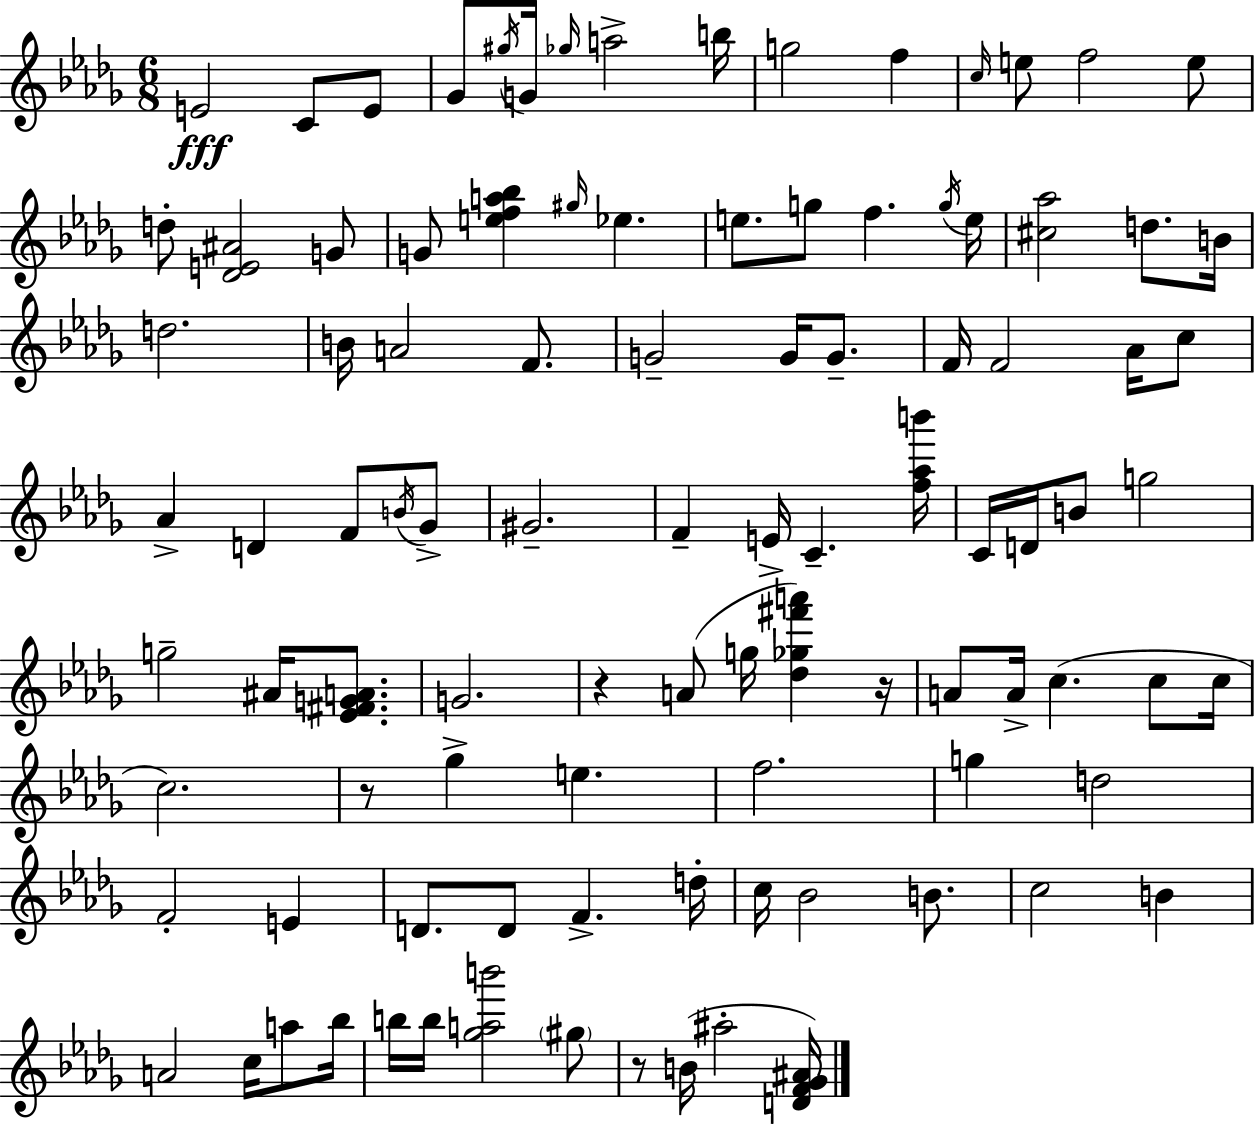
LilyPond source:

{
  \clef treble
  \numericTimeSignature
  \time 6/8
  \key bes \minor
  e'2\fff c'8 e'8 | ges'8 \acciaccatura { gis''16 } g'16 \grace { ges''16 } a''2-> b''16 | g''2 f''4 | \grace { c''16 } e''8 f''2 e''8 | \break d''8-. <des' e' ais'>2 g'8 | g'8 <e'' f'' a'' bes''>4 \grace { gis''16 } ees''4. | e''8. g''8 f''4. \acciaccatura { g''16 } e''16 | <cis'' aes''>2 d''8. b'16 | \break d''2. | b'16 a'2 f'8. | g'2-- g'16 g'8.-- | f'16 f'2 aes'16 c''8 | \break aes'4-> d'4 f'8 \acciaccatura { b'16 } ges'8-> | gis'2.-- | f'4-- e'16-> c'4.-- <f'' aes'' b'''>16 | c'16 d'16 b'8 g''2 | \break g''2-- ais'16 <ees' fis' g' a'>8. | g'2. | r4 a'8( g''16 <des'' ges'' fis''' a'''>4) r16 | a'8 a'16-> c''4.( c''8 c''16 | \break c''2.) | r8 ges''4-> e''4. | f''2. | g''4 d''2 | \break f'2-. e'4 | d'8. d'8 f'4.-> d''16-. | c''16 bes'2 b'8. | c''2 b'4 | \break a'2 c''16 a''8 bes''16 | b''16 b''16 <ges'' a'' b'''>2 \parenthesize gis''8 | r8 b'16( ais''2-. <d' f' ges' ais'>16) | \bar "|."
}